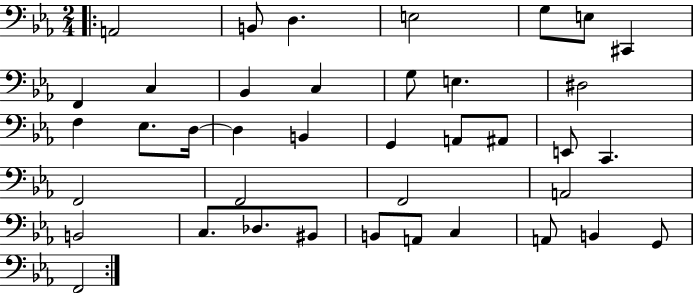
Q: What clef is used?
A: bass